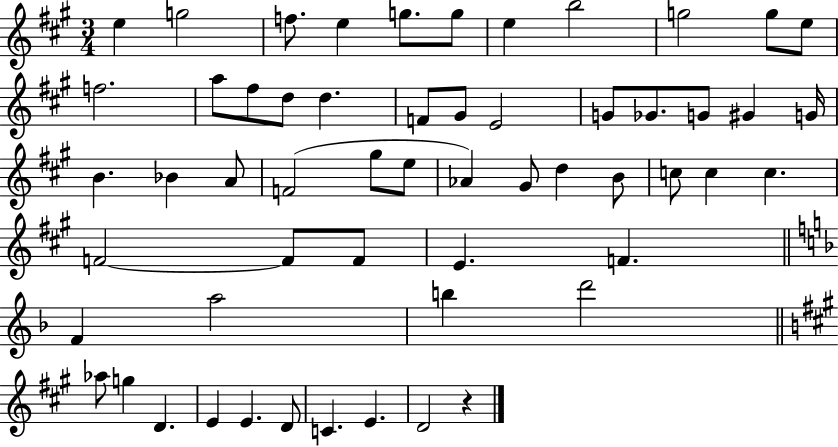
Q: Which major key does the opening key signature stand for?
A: A major